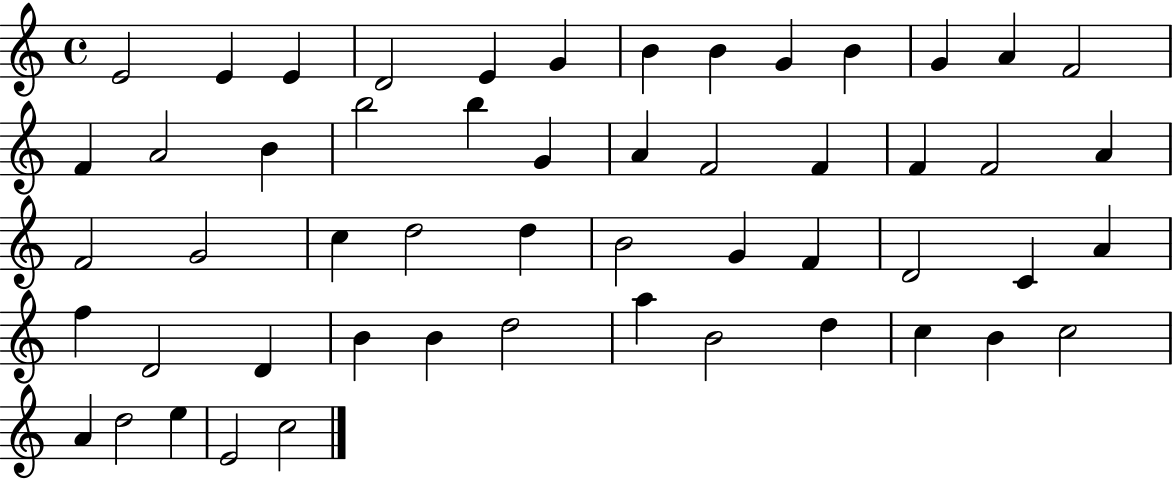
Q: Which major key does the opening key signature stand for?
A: C major